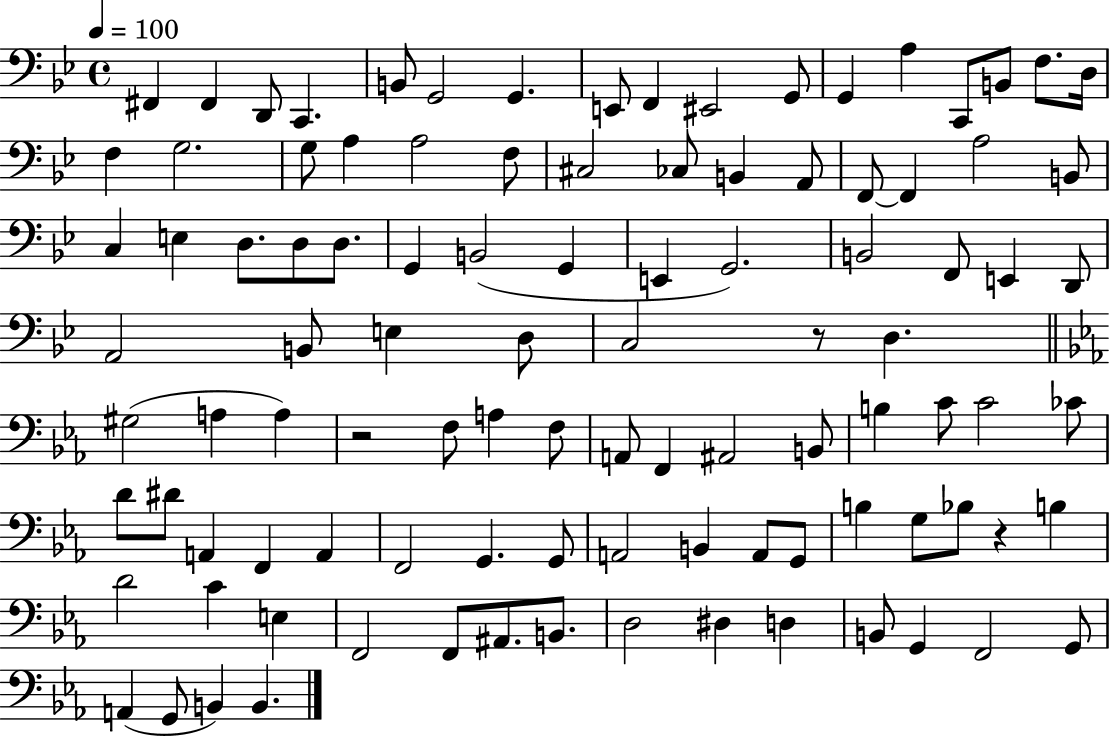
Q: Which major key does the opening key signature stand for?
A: Bb major